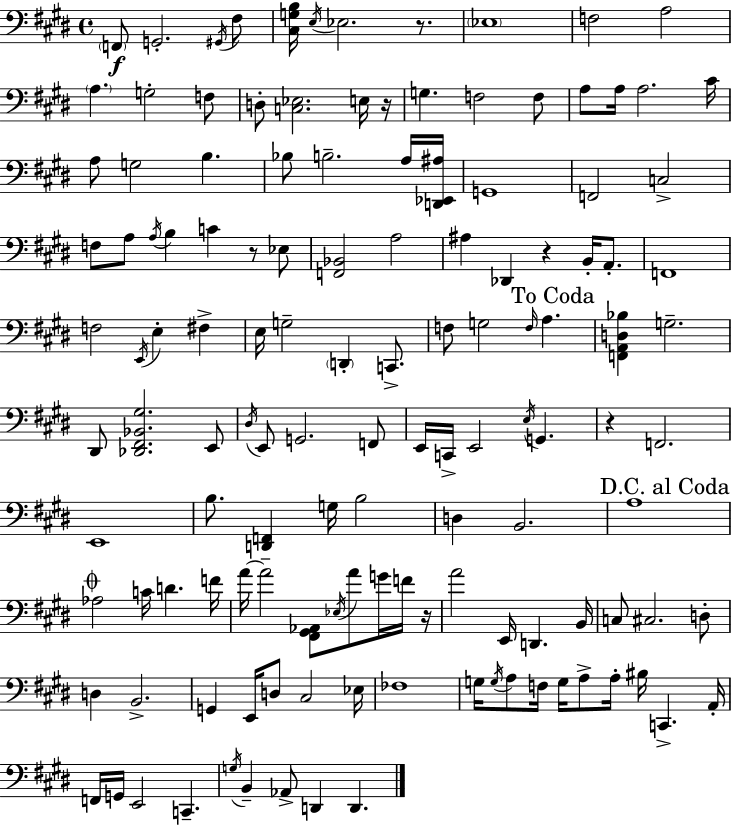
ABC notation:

X:1
T:
M:C
L:1/8
K:E clef=bass
!f!=F,, .=G,,6 {/^G,,/2} ^F, | [C,=G,B,]/2 {/E,/2} _E,6 z3/2 | _E,8 | =F,4 A,4 |
A,3 .=G,4 =F, | .=D, [=C,_E,]6 =E,/2 z/2 | =G,3 =F,4 =F, | A, A,/2 A,6 C/2 |
A, =G,4 B,3 | _B, !tenuto!=B,6 A,/2 [=D,,_E,,^A,]/2 | =G,,8 | =F,,4 !accent!=C,4 |
=F, A, {/A,/2} B,2 =C2 z _E, | [=F,,_B,,]4 A,4 | ^A,2 _D,,2 z2 .B,,/2 .=A,,3/2 | =F,,8 |
=F,4 {/E,,/2} .E,2 !accent!^F,2 | E,/2 !tenuto!=G,4 .=D,,2 !accent!=C,,3/2 | =F, =G,4 {=F,/2} A,3 "^To Coda"| [=F,,A,,=D,_B,]2 !tenuto!=G,6 |
D,, [_D,,F,,_B,,G,]6 E,, | {/D,/2} E,, =G,,6 =F,, | E,,/2 !accent!=C,,/2 E,,4 {/E,/2} =G,,3 | z2 =F,,6 |
E,,8 | B,3/2 [=D,,=F,,]2 =G,/2 B,4 | =D,2 B,,6 | A,8 "^D.C. al Coda"|
!coda!_A,4 =C/2 =D3 =F/2 | A/2- !tenuto!A4 [F,,G,,_A,,] {/_E,/2} =A =G/2 =F/2 z/2 | A4 E,,/2 =D,,3 B,,/2 | =C, ^C,6 .=D, |
=D,2 !accent!B,,6 | =G,,2 E,,/2 =D, C,4 _E,/2 | _F,8 | =G,/2 {/=G,/2} A, =F,/2 =G,/2 !accent!A, .A,/2 ^B,/2 !accent!=C,,3 .A,,/2 |
=F,,/2 =G,,/2 E,,4 !tenuto!=C,,3 | {/=G,/2} !tenuto!B,,2 !accent!_A,, =D,,2 =D,,3 |]